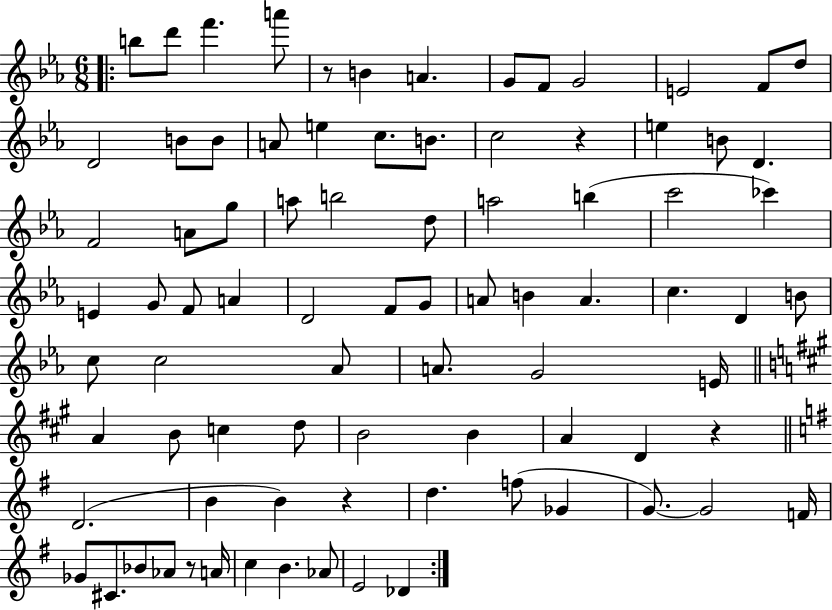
X:1
T:
M:6/8
L:1/8
K:Eb
|: =b d' f'3 =a' | z =B2 =A3 | G F G4 | =E4 F d |
D4 =B =B | =A =e2 c3/2 =B3/2 | c4 z2 | =e2 =B D3 |
F4 =A g | =a =b4 d | =a4 (=b2 | c'4 _c'2) |
=E2 G F =A2 | D4 F G | =A =B2 =A3 | c3 D2 =B |
c c4 A | =A3/2 G4 =E/2 ||
K:A
A2 B =c2 d | B4 B2 | A2 D2 z2 ||
K:Em
(D6 | B2 B2) z2 | d3 (=f _G2 | G3/2-) G4 =F/2 |
_G ^C3/2 _B _A z =A/2 | c2 B3 _A | E4 _D2 :|